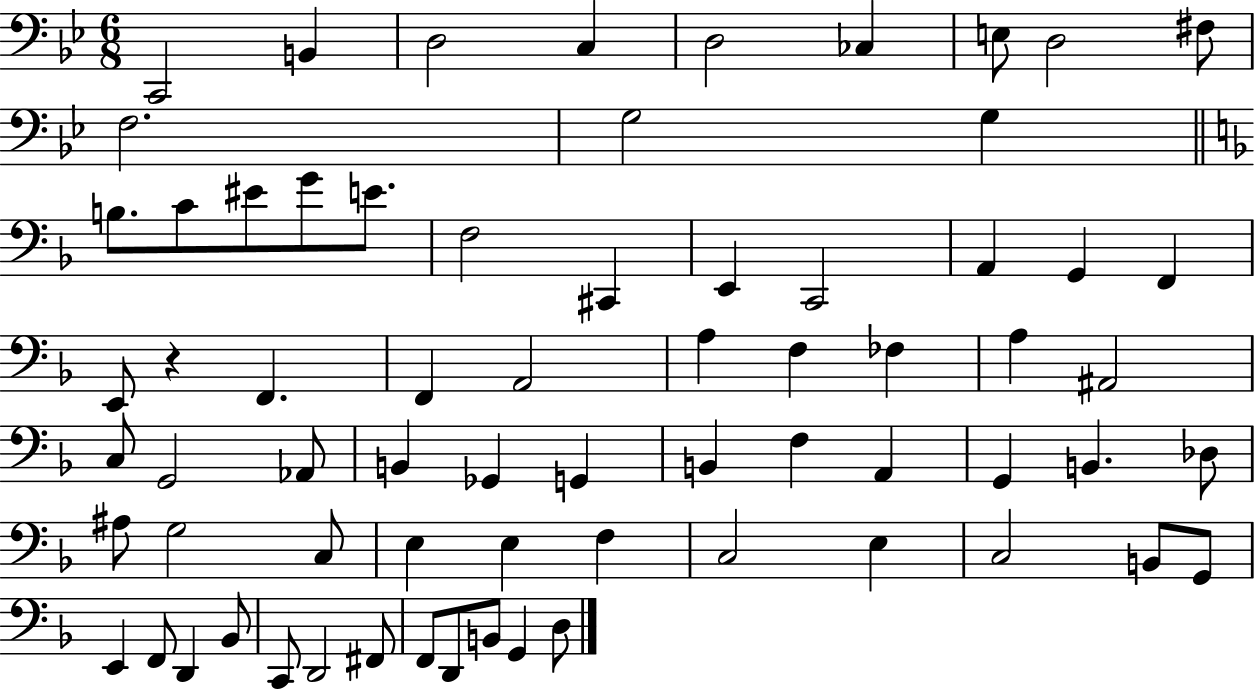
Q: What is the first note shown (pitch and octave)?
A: C2